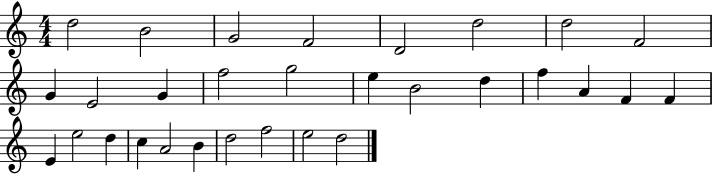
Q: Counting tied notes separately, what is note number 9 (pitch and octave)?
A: G4